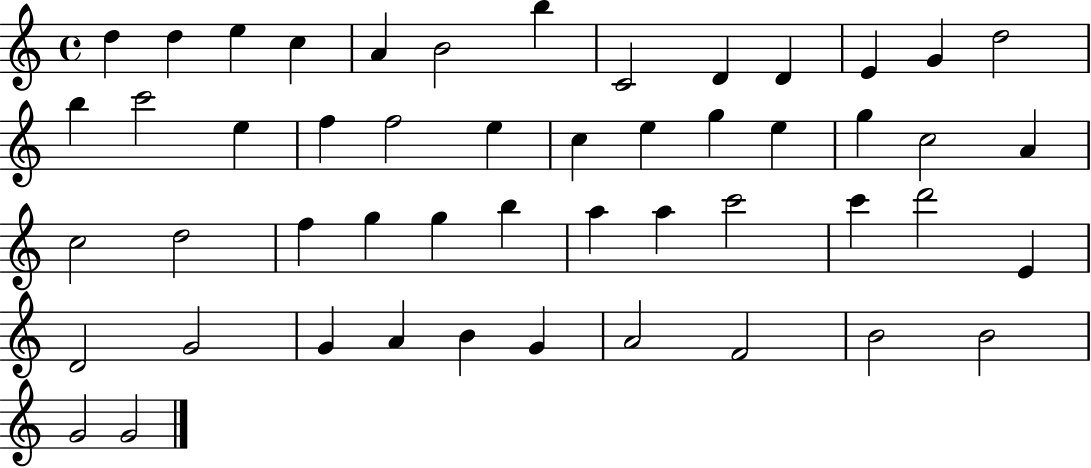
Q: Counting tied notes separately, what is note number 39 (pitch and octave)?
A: D4